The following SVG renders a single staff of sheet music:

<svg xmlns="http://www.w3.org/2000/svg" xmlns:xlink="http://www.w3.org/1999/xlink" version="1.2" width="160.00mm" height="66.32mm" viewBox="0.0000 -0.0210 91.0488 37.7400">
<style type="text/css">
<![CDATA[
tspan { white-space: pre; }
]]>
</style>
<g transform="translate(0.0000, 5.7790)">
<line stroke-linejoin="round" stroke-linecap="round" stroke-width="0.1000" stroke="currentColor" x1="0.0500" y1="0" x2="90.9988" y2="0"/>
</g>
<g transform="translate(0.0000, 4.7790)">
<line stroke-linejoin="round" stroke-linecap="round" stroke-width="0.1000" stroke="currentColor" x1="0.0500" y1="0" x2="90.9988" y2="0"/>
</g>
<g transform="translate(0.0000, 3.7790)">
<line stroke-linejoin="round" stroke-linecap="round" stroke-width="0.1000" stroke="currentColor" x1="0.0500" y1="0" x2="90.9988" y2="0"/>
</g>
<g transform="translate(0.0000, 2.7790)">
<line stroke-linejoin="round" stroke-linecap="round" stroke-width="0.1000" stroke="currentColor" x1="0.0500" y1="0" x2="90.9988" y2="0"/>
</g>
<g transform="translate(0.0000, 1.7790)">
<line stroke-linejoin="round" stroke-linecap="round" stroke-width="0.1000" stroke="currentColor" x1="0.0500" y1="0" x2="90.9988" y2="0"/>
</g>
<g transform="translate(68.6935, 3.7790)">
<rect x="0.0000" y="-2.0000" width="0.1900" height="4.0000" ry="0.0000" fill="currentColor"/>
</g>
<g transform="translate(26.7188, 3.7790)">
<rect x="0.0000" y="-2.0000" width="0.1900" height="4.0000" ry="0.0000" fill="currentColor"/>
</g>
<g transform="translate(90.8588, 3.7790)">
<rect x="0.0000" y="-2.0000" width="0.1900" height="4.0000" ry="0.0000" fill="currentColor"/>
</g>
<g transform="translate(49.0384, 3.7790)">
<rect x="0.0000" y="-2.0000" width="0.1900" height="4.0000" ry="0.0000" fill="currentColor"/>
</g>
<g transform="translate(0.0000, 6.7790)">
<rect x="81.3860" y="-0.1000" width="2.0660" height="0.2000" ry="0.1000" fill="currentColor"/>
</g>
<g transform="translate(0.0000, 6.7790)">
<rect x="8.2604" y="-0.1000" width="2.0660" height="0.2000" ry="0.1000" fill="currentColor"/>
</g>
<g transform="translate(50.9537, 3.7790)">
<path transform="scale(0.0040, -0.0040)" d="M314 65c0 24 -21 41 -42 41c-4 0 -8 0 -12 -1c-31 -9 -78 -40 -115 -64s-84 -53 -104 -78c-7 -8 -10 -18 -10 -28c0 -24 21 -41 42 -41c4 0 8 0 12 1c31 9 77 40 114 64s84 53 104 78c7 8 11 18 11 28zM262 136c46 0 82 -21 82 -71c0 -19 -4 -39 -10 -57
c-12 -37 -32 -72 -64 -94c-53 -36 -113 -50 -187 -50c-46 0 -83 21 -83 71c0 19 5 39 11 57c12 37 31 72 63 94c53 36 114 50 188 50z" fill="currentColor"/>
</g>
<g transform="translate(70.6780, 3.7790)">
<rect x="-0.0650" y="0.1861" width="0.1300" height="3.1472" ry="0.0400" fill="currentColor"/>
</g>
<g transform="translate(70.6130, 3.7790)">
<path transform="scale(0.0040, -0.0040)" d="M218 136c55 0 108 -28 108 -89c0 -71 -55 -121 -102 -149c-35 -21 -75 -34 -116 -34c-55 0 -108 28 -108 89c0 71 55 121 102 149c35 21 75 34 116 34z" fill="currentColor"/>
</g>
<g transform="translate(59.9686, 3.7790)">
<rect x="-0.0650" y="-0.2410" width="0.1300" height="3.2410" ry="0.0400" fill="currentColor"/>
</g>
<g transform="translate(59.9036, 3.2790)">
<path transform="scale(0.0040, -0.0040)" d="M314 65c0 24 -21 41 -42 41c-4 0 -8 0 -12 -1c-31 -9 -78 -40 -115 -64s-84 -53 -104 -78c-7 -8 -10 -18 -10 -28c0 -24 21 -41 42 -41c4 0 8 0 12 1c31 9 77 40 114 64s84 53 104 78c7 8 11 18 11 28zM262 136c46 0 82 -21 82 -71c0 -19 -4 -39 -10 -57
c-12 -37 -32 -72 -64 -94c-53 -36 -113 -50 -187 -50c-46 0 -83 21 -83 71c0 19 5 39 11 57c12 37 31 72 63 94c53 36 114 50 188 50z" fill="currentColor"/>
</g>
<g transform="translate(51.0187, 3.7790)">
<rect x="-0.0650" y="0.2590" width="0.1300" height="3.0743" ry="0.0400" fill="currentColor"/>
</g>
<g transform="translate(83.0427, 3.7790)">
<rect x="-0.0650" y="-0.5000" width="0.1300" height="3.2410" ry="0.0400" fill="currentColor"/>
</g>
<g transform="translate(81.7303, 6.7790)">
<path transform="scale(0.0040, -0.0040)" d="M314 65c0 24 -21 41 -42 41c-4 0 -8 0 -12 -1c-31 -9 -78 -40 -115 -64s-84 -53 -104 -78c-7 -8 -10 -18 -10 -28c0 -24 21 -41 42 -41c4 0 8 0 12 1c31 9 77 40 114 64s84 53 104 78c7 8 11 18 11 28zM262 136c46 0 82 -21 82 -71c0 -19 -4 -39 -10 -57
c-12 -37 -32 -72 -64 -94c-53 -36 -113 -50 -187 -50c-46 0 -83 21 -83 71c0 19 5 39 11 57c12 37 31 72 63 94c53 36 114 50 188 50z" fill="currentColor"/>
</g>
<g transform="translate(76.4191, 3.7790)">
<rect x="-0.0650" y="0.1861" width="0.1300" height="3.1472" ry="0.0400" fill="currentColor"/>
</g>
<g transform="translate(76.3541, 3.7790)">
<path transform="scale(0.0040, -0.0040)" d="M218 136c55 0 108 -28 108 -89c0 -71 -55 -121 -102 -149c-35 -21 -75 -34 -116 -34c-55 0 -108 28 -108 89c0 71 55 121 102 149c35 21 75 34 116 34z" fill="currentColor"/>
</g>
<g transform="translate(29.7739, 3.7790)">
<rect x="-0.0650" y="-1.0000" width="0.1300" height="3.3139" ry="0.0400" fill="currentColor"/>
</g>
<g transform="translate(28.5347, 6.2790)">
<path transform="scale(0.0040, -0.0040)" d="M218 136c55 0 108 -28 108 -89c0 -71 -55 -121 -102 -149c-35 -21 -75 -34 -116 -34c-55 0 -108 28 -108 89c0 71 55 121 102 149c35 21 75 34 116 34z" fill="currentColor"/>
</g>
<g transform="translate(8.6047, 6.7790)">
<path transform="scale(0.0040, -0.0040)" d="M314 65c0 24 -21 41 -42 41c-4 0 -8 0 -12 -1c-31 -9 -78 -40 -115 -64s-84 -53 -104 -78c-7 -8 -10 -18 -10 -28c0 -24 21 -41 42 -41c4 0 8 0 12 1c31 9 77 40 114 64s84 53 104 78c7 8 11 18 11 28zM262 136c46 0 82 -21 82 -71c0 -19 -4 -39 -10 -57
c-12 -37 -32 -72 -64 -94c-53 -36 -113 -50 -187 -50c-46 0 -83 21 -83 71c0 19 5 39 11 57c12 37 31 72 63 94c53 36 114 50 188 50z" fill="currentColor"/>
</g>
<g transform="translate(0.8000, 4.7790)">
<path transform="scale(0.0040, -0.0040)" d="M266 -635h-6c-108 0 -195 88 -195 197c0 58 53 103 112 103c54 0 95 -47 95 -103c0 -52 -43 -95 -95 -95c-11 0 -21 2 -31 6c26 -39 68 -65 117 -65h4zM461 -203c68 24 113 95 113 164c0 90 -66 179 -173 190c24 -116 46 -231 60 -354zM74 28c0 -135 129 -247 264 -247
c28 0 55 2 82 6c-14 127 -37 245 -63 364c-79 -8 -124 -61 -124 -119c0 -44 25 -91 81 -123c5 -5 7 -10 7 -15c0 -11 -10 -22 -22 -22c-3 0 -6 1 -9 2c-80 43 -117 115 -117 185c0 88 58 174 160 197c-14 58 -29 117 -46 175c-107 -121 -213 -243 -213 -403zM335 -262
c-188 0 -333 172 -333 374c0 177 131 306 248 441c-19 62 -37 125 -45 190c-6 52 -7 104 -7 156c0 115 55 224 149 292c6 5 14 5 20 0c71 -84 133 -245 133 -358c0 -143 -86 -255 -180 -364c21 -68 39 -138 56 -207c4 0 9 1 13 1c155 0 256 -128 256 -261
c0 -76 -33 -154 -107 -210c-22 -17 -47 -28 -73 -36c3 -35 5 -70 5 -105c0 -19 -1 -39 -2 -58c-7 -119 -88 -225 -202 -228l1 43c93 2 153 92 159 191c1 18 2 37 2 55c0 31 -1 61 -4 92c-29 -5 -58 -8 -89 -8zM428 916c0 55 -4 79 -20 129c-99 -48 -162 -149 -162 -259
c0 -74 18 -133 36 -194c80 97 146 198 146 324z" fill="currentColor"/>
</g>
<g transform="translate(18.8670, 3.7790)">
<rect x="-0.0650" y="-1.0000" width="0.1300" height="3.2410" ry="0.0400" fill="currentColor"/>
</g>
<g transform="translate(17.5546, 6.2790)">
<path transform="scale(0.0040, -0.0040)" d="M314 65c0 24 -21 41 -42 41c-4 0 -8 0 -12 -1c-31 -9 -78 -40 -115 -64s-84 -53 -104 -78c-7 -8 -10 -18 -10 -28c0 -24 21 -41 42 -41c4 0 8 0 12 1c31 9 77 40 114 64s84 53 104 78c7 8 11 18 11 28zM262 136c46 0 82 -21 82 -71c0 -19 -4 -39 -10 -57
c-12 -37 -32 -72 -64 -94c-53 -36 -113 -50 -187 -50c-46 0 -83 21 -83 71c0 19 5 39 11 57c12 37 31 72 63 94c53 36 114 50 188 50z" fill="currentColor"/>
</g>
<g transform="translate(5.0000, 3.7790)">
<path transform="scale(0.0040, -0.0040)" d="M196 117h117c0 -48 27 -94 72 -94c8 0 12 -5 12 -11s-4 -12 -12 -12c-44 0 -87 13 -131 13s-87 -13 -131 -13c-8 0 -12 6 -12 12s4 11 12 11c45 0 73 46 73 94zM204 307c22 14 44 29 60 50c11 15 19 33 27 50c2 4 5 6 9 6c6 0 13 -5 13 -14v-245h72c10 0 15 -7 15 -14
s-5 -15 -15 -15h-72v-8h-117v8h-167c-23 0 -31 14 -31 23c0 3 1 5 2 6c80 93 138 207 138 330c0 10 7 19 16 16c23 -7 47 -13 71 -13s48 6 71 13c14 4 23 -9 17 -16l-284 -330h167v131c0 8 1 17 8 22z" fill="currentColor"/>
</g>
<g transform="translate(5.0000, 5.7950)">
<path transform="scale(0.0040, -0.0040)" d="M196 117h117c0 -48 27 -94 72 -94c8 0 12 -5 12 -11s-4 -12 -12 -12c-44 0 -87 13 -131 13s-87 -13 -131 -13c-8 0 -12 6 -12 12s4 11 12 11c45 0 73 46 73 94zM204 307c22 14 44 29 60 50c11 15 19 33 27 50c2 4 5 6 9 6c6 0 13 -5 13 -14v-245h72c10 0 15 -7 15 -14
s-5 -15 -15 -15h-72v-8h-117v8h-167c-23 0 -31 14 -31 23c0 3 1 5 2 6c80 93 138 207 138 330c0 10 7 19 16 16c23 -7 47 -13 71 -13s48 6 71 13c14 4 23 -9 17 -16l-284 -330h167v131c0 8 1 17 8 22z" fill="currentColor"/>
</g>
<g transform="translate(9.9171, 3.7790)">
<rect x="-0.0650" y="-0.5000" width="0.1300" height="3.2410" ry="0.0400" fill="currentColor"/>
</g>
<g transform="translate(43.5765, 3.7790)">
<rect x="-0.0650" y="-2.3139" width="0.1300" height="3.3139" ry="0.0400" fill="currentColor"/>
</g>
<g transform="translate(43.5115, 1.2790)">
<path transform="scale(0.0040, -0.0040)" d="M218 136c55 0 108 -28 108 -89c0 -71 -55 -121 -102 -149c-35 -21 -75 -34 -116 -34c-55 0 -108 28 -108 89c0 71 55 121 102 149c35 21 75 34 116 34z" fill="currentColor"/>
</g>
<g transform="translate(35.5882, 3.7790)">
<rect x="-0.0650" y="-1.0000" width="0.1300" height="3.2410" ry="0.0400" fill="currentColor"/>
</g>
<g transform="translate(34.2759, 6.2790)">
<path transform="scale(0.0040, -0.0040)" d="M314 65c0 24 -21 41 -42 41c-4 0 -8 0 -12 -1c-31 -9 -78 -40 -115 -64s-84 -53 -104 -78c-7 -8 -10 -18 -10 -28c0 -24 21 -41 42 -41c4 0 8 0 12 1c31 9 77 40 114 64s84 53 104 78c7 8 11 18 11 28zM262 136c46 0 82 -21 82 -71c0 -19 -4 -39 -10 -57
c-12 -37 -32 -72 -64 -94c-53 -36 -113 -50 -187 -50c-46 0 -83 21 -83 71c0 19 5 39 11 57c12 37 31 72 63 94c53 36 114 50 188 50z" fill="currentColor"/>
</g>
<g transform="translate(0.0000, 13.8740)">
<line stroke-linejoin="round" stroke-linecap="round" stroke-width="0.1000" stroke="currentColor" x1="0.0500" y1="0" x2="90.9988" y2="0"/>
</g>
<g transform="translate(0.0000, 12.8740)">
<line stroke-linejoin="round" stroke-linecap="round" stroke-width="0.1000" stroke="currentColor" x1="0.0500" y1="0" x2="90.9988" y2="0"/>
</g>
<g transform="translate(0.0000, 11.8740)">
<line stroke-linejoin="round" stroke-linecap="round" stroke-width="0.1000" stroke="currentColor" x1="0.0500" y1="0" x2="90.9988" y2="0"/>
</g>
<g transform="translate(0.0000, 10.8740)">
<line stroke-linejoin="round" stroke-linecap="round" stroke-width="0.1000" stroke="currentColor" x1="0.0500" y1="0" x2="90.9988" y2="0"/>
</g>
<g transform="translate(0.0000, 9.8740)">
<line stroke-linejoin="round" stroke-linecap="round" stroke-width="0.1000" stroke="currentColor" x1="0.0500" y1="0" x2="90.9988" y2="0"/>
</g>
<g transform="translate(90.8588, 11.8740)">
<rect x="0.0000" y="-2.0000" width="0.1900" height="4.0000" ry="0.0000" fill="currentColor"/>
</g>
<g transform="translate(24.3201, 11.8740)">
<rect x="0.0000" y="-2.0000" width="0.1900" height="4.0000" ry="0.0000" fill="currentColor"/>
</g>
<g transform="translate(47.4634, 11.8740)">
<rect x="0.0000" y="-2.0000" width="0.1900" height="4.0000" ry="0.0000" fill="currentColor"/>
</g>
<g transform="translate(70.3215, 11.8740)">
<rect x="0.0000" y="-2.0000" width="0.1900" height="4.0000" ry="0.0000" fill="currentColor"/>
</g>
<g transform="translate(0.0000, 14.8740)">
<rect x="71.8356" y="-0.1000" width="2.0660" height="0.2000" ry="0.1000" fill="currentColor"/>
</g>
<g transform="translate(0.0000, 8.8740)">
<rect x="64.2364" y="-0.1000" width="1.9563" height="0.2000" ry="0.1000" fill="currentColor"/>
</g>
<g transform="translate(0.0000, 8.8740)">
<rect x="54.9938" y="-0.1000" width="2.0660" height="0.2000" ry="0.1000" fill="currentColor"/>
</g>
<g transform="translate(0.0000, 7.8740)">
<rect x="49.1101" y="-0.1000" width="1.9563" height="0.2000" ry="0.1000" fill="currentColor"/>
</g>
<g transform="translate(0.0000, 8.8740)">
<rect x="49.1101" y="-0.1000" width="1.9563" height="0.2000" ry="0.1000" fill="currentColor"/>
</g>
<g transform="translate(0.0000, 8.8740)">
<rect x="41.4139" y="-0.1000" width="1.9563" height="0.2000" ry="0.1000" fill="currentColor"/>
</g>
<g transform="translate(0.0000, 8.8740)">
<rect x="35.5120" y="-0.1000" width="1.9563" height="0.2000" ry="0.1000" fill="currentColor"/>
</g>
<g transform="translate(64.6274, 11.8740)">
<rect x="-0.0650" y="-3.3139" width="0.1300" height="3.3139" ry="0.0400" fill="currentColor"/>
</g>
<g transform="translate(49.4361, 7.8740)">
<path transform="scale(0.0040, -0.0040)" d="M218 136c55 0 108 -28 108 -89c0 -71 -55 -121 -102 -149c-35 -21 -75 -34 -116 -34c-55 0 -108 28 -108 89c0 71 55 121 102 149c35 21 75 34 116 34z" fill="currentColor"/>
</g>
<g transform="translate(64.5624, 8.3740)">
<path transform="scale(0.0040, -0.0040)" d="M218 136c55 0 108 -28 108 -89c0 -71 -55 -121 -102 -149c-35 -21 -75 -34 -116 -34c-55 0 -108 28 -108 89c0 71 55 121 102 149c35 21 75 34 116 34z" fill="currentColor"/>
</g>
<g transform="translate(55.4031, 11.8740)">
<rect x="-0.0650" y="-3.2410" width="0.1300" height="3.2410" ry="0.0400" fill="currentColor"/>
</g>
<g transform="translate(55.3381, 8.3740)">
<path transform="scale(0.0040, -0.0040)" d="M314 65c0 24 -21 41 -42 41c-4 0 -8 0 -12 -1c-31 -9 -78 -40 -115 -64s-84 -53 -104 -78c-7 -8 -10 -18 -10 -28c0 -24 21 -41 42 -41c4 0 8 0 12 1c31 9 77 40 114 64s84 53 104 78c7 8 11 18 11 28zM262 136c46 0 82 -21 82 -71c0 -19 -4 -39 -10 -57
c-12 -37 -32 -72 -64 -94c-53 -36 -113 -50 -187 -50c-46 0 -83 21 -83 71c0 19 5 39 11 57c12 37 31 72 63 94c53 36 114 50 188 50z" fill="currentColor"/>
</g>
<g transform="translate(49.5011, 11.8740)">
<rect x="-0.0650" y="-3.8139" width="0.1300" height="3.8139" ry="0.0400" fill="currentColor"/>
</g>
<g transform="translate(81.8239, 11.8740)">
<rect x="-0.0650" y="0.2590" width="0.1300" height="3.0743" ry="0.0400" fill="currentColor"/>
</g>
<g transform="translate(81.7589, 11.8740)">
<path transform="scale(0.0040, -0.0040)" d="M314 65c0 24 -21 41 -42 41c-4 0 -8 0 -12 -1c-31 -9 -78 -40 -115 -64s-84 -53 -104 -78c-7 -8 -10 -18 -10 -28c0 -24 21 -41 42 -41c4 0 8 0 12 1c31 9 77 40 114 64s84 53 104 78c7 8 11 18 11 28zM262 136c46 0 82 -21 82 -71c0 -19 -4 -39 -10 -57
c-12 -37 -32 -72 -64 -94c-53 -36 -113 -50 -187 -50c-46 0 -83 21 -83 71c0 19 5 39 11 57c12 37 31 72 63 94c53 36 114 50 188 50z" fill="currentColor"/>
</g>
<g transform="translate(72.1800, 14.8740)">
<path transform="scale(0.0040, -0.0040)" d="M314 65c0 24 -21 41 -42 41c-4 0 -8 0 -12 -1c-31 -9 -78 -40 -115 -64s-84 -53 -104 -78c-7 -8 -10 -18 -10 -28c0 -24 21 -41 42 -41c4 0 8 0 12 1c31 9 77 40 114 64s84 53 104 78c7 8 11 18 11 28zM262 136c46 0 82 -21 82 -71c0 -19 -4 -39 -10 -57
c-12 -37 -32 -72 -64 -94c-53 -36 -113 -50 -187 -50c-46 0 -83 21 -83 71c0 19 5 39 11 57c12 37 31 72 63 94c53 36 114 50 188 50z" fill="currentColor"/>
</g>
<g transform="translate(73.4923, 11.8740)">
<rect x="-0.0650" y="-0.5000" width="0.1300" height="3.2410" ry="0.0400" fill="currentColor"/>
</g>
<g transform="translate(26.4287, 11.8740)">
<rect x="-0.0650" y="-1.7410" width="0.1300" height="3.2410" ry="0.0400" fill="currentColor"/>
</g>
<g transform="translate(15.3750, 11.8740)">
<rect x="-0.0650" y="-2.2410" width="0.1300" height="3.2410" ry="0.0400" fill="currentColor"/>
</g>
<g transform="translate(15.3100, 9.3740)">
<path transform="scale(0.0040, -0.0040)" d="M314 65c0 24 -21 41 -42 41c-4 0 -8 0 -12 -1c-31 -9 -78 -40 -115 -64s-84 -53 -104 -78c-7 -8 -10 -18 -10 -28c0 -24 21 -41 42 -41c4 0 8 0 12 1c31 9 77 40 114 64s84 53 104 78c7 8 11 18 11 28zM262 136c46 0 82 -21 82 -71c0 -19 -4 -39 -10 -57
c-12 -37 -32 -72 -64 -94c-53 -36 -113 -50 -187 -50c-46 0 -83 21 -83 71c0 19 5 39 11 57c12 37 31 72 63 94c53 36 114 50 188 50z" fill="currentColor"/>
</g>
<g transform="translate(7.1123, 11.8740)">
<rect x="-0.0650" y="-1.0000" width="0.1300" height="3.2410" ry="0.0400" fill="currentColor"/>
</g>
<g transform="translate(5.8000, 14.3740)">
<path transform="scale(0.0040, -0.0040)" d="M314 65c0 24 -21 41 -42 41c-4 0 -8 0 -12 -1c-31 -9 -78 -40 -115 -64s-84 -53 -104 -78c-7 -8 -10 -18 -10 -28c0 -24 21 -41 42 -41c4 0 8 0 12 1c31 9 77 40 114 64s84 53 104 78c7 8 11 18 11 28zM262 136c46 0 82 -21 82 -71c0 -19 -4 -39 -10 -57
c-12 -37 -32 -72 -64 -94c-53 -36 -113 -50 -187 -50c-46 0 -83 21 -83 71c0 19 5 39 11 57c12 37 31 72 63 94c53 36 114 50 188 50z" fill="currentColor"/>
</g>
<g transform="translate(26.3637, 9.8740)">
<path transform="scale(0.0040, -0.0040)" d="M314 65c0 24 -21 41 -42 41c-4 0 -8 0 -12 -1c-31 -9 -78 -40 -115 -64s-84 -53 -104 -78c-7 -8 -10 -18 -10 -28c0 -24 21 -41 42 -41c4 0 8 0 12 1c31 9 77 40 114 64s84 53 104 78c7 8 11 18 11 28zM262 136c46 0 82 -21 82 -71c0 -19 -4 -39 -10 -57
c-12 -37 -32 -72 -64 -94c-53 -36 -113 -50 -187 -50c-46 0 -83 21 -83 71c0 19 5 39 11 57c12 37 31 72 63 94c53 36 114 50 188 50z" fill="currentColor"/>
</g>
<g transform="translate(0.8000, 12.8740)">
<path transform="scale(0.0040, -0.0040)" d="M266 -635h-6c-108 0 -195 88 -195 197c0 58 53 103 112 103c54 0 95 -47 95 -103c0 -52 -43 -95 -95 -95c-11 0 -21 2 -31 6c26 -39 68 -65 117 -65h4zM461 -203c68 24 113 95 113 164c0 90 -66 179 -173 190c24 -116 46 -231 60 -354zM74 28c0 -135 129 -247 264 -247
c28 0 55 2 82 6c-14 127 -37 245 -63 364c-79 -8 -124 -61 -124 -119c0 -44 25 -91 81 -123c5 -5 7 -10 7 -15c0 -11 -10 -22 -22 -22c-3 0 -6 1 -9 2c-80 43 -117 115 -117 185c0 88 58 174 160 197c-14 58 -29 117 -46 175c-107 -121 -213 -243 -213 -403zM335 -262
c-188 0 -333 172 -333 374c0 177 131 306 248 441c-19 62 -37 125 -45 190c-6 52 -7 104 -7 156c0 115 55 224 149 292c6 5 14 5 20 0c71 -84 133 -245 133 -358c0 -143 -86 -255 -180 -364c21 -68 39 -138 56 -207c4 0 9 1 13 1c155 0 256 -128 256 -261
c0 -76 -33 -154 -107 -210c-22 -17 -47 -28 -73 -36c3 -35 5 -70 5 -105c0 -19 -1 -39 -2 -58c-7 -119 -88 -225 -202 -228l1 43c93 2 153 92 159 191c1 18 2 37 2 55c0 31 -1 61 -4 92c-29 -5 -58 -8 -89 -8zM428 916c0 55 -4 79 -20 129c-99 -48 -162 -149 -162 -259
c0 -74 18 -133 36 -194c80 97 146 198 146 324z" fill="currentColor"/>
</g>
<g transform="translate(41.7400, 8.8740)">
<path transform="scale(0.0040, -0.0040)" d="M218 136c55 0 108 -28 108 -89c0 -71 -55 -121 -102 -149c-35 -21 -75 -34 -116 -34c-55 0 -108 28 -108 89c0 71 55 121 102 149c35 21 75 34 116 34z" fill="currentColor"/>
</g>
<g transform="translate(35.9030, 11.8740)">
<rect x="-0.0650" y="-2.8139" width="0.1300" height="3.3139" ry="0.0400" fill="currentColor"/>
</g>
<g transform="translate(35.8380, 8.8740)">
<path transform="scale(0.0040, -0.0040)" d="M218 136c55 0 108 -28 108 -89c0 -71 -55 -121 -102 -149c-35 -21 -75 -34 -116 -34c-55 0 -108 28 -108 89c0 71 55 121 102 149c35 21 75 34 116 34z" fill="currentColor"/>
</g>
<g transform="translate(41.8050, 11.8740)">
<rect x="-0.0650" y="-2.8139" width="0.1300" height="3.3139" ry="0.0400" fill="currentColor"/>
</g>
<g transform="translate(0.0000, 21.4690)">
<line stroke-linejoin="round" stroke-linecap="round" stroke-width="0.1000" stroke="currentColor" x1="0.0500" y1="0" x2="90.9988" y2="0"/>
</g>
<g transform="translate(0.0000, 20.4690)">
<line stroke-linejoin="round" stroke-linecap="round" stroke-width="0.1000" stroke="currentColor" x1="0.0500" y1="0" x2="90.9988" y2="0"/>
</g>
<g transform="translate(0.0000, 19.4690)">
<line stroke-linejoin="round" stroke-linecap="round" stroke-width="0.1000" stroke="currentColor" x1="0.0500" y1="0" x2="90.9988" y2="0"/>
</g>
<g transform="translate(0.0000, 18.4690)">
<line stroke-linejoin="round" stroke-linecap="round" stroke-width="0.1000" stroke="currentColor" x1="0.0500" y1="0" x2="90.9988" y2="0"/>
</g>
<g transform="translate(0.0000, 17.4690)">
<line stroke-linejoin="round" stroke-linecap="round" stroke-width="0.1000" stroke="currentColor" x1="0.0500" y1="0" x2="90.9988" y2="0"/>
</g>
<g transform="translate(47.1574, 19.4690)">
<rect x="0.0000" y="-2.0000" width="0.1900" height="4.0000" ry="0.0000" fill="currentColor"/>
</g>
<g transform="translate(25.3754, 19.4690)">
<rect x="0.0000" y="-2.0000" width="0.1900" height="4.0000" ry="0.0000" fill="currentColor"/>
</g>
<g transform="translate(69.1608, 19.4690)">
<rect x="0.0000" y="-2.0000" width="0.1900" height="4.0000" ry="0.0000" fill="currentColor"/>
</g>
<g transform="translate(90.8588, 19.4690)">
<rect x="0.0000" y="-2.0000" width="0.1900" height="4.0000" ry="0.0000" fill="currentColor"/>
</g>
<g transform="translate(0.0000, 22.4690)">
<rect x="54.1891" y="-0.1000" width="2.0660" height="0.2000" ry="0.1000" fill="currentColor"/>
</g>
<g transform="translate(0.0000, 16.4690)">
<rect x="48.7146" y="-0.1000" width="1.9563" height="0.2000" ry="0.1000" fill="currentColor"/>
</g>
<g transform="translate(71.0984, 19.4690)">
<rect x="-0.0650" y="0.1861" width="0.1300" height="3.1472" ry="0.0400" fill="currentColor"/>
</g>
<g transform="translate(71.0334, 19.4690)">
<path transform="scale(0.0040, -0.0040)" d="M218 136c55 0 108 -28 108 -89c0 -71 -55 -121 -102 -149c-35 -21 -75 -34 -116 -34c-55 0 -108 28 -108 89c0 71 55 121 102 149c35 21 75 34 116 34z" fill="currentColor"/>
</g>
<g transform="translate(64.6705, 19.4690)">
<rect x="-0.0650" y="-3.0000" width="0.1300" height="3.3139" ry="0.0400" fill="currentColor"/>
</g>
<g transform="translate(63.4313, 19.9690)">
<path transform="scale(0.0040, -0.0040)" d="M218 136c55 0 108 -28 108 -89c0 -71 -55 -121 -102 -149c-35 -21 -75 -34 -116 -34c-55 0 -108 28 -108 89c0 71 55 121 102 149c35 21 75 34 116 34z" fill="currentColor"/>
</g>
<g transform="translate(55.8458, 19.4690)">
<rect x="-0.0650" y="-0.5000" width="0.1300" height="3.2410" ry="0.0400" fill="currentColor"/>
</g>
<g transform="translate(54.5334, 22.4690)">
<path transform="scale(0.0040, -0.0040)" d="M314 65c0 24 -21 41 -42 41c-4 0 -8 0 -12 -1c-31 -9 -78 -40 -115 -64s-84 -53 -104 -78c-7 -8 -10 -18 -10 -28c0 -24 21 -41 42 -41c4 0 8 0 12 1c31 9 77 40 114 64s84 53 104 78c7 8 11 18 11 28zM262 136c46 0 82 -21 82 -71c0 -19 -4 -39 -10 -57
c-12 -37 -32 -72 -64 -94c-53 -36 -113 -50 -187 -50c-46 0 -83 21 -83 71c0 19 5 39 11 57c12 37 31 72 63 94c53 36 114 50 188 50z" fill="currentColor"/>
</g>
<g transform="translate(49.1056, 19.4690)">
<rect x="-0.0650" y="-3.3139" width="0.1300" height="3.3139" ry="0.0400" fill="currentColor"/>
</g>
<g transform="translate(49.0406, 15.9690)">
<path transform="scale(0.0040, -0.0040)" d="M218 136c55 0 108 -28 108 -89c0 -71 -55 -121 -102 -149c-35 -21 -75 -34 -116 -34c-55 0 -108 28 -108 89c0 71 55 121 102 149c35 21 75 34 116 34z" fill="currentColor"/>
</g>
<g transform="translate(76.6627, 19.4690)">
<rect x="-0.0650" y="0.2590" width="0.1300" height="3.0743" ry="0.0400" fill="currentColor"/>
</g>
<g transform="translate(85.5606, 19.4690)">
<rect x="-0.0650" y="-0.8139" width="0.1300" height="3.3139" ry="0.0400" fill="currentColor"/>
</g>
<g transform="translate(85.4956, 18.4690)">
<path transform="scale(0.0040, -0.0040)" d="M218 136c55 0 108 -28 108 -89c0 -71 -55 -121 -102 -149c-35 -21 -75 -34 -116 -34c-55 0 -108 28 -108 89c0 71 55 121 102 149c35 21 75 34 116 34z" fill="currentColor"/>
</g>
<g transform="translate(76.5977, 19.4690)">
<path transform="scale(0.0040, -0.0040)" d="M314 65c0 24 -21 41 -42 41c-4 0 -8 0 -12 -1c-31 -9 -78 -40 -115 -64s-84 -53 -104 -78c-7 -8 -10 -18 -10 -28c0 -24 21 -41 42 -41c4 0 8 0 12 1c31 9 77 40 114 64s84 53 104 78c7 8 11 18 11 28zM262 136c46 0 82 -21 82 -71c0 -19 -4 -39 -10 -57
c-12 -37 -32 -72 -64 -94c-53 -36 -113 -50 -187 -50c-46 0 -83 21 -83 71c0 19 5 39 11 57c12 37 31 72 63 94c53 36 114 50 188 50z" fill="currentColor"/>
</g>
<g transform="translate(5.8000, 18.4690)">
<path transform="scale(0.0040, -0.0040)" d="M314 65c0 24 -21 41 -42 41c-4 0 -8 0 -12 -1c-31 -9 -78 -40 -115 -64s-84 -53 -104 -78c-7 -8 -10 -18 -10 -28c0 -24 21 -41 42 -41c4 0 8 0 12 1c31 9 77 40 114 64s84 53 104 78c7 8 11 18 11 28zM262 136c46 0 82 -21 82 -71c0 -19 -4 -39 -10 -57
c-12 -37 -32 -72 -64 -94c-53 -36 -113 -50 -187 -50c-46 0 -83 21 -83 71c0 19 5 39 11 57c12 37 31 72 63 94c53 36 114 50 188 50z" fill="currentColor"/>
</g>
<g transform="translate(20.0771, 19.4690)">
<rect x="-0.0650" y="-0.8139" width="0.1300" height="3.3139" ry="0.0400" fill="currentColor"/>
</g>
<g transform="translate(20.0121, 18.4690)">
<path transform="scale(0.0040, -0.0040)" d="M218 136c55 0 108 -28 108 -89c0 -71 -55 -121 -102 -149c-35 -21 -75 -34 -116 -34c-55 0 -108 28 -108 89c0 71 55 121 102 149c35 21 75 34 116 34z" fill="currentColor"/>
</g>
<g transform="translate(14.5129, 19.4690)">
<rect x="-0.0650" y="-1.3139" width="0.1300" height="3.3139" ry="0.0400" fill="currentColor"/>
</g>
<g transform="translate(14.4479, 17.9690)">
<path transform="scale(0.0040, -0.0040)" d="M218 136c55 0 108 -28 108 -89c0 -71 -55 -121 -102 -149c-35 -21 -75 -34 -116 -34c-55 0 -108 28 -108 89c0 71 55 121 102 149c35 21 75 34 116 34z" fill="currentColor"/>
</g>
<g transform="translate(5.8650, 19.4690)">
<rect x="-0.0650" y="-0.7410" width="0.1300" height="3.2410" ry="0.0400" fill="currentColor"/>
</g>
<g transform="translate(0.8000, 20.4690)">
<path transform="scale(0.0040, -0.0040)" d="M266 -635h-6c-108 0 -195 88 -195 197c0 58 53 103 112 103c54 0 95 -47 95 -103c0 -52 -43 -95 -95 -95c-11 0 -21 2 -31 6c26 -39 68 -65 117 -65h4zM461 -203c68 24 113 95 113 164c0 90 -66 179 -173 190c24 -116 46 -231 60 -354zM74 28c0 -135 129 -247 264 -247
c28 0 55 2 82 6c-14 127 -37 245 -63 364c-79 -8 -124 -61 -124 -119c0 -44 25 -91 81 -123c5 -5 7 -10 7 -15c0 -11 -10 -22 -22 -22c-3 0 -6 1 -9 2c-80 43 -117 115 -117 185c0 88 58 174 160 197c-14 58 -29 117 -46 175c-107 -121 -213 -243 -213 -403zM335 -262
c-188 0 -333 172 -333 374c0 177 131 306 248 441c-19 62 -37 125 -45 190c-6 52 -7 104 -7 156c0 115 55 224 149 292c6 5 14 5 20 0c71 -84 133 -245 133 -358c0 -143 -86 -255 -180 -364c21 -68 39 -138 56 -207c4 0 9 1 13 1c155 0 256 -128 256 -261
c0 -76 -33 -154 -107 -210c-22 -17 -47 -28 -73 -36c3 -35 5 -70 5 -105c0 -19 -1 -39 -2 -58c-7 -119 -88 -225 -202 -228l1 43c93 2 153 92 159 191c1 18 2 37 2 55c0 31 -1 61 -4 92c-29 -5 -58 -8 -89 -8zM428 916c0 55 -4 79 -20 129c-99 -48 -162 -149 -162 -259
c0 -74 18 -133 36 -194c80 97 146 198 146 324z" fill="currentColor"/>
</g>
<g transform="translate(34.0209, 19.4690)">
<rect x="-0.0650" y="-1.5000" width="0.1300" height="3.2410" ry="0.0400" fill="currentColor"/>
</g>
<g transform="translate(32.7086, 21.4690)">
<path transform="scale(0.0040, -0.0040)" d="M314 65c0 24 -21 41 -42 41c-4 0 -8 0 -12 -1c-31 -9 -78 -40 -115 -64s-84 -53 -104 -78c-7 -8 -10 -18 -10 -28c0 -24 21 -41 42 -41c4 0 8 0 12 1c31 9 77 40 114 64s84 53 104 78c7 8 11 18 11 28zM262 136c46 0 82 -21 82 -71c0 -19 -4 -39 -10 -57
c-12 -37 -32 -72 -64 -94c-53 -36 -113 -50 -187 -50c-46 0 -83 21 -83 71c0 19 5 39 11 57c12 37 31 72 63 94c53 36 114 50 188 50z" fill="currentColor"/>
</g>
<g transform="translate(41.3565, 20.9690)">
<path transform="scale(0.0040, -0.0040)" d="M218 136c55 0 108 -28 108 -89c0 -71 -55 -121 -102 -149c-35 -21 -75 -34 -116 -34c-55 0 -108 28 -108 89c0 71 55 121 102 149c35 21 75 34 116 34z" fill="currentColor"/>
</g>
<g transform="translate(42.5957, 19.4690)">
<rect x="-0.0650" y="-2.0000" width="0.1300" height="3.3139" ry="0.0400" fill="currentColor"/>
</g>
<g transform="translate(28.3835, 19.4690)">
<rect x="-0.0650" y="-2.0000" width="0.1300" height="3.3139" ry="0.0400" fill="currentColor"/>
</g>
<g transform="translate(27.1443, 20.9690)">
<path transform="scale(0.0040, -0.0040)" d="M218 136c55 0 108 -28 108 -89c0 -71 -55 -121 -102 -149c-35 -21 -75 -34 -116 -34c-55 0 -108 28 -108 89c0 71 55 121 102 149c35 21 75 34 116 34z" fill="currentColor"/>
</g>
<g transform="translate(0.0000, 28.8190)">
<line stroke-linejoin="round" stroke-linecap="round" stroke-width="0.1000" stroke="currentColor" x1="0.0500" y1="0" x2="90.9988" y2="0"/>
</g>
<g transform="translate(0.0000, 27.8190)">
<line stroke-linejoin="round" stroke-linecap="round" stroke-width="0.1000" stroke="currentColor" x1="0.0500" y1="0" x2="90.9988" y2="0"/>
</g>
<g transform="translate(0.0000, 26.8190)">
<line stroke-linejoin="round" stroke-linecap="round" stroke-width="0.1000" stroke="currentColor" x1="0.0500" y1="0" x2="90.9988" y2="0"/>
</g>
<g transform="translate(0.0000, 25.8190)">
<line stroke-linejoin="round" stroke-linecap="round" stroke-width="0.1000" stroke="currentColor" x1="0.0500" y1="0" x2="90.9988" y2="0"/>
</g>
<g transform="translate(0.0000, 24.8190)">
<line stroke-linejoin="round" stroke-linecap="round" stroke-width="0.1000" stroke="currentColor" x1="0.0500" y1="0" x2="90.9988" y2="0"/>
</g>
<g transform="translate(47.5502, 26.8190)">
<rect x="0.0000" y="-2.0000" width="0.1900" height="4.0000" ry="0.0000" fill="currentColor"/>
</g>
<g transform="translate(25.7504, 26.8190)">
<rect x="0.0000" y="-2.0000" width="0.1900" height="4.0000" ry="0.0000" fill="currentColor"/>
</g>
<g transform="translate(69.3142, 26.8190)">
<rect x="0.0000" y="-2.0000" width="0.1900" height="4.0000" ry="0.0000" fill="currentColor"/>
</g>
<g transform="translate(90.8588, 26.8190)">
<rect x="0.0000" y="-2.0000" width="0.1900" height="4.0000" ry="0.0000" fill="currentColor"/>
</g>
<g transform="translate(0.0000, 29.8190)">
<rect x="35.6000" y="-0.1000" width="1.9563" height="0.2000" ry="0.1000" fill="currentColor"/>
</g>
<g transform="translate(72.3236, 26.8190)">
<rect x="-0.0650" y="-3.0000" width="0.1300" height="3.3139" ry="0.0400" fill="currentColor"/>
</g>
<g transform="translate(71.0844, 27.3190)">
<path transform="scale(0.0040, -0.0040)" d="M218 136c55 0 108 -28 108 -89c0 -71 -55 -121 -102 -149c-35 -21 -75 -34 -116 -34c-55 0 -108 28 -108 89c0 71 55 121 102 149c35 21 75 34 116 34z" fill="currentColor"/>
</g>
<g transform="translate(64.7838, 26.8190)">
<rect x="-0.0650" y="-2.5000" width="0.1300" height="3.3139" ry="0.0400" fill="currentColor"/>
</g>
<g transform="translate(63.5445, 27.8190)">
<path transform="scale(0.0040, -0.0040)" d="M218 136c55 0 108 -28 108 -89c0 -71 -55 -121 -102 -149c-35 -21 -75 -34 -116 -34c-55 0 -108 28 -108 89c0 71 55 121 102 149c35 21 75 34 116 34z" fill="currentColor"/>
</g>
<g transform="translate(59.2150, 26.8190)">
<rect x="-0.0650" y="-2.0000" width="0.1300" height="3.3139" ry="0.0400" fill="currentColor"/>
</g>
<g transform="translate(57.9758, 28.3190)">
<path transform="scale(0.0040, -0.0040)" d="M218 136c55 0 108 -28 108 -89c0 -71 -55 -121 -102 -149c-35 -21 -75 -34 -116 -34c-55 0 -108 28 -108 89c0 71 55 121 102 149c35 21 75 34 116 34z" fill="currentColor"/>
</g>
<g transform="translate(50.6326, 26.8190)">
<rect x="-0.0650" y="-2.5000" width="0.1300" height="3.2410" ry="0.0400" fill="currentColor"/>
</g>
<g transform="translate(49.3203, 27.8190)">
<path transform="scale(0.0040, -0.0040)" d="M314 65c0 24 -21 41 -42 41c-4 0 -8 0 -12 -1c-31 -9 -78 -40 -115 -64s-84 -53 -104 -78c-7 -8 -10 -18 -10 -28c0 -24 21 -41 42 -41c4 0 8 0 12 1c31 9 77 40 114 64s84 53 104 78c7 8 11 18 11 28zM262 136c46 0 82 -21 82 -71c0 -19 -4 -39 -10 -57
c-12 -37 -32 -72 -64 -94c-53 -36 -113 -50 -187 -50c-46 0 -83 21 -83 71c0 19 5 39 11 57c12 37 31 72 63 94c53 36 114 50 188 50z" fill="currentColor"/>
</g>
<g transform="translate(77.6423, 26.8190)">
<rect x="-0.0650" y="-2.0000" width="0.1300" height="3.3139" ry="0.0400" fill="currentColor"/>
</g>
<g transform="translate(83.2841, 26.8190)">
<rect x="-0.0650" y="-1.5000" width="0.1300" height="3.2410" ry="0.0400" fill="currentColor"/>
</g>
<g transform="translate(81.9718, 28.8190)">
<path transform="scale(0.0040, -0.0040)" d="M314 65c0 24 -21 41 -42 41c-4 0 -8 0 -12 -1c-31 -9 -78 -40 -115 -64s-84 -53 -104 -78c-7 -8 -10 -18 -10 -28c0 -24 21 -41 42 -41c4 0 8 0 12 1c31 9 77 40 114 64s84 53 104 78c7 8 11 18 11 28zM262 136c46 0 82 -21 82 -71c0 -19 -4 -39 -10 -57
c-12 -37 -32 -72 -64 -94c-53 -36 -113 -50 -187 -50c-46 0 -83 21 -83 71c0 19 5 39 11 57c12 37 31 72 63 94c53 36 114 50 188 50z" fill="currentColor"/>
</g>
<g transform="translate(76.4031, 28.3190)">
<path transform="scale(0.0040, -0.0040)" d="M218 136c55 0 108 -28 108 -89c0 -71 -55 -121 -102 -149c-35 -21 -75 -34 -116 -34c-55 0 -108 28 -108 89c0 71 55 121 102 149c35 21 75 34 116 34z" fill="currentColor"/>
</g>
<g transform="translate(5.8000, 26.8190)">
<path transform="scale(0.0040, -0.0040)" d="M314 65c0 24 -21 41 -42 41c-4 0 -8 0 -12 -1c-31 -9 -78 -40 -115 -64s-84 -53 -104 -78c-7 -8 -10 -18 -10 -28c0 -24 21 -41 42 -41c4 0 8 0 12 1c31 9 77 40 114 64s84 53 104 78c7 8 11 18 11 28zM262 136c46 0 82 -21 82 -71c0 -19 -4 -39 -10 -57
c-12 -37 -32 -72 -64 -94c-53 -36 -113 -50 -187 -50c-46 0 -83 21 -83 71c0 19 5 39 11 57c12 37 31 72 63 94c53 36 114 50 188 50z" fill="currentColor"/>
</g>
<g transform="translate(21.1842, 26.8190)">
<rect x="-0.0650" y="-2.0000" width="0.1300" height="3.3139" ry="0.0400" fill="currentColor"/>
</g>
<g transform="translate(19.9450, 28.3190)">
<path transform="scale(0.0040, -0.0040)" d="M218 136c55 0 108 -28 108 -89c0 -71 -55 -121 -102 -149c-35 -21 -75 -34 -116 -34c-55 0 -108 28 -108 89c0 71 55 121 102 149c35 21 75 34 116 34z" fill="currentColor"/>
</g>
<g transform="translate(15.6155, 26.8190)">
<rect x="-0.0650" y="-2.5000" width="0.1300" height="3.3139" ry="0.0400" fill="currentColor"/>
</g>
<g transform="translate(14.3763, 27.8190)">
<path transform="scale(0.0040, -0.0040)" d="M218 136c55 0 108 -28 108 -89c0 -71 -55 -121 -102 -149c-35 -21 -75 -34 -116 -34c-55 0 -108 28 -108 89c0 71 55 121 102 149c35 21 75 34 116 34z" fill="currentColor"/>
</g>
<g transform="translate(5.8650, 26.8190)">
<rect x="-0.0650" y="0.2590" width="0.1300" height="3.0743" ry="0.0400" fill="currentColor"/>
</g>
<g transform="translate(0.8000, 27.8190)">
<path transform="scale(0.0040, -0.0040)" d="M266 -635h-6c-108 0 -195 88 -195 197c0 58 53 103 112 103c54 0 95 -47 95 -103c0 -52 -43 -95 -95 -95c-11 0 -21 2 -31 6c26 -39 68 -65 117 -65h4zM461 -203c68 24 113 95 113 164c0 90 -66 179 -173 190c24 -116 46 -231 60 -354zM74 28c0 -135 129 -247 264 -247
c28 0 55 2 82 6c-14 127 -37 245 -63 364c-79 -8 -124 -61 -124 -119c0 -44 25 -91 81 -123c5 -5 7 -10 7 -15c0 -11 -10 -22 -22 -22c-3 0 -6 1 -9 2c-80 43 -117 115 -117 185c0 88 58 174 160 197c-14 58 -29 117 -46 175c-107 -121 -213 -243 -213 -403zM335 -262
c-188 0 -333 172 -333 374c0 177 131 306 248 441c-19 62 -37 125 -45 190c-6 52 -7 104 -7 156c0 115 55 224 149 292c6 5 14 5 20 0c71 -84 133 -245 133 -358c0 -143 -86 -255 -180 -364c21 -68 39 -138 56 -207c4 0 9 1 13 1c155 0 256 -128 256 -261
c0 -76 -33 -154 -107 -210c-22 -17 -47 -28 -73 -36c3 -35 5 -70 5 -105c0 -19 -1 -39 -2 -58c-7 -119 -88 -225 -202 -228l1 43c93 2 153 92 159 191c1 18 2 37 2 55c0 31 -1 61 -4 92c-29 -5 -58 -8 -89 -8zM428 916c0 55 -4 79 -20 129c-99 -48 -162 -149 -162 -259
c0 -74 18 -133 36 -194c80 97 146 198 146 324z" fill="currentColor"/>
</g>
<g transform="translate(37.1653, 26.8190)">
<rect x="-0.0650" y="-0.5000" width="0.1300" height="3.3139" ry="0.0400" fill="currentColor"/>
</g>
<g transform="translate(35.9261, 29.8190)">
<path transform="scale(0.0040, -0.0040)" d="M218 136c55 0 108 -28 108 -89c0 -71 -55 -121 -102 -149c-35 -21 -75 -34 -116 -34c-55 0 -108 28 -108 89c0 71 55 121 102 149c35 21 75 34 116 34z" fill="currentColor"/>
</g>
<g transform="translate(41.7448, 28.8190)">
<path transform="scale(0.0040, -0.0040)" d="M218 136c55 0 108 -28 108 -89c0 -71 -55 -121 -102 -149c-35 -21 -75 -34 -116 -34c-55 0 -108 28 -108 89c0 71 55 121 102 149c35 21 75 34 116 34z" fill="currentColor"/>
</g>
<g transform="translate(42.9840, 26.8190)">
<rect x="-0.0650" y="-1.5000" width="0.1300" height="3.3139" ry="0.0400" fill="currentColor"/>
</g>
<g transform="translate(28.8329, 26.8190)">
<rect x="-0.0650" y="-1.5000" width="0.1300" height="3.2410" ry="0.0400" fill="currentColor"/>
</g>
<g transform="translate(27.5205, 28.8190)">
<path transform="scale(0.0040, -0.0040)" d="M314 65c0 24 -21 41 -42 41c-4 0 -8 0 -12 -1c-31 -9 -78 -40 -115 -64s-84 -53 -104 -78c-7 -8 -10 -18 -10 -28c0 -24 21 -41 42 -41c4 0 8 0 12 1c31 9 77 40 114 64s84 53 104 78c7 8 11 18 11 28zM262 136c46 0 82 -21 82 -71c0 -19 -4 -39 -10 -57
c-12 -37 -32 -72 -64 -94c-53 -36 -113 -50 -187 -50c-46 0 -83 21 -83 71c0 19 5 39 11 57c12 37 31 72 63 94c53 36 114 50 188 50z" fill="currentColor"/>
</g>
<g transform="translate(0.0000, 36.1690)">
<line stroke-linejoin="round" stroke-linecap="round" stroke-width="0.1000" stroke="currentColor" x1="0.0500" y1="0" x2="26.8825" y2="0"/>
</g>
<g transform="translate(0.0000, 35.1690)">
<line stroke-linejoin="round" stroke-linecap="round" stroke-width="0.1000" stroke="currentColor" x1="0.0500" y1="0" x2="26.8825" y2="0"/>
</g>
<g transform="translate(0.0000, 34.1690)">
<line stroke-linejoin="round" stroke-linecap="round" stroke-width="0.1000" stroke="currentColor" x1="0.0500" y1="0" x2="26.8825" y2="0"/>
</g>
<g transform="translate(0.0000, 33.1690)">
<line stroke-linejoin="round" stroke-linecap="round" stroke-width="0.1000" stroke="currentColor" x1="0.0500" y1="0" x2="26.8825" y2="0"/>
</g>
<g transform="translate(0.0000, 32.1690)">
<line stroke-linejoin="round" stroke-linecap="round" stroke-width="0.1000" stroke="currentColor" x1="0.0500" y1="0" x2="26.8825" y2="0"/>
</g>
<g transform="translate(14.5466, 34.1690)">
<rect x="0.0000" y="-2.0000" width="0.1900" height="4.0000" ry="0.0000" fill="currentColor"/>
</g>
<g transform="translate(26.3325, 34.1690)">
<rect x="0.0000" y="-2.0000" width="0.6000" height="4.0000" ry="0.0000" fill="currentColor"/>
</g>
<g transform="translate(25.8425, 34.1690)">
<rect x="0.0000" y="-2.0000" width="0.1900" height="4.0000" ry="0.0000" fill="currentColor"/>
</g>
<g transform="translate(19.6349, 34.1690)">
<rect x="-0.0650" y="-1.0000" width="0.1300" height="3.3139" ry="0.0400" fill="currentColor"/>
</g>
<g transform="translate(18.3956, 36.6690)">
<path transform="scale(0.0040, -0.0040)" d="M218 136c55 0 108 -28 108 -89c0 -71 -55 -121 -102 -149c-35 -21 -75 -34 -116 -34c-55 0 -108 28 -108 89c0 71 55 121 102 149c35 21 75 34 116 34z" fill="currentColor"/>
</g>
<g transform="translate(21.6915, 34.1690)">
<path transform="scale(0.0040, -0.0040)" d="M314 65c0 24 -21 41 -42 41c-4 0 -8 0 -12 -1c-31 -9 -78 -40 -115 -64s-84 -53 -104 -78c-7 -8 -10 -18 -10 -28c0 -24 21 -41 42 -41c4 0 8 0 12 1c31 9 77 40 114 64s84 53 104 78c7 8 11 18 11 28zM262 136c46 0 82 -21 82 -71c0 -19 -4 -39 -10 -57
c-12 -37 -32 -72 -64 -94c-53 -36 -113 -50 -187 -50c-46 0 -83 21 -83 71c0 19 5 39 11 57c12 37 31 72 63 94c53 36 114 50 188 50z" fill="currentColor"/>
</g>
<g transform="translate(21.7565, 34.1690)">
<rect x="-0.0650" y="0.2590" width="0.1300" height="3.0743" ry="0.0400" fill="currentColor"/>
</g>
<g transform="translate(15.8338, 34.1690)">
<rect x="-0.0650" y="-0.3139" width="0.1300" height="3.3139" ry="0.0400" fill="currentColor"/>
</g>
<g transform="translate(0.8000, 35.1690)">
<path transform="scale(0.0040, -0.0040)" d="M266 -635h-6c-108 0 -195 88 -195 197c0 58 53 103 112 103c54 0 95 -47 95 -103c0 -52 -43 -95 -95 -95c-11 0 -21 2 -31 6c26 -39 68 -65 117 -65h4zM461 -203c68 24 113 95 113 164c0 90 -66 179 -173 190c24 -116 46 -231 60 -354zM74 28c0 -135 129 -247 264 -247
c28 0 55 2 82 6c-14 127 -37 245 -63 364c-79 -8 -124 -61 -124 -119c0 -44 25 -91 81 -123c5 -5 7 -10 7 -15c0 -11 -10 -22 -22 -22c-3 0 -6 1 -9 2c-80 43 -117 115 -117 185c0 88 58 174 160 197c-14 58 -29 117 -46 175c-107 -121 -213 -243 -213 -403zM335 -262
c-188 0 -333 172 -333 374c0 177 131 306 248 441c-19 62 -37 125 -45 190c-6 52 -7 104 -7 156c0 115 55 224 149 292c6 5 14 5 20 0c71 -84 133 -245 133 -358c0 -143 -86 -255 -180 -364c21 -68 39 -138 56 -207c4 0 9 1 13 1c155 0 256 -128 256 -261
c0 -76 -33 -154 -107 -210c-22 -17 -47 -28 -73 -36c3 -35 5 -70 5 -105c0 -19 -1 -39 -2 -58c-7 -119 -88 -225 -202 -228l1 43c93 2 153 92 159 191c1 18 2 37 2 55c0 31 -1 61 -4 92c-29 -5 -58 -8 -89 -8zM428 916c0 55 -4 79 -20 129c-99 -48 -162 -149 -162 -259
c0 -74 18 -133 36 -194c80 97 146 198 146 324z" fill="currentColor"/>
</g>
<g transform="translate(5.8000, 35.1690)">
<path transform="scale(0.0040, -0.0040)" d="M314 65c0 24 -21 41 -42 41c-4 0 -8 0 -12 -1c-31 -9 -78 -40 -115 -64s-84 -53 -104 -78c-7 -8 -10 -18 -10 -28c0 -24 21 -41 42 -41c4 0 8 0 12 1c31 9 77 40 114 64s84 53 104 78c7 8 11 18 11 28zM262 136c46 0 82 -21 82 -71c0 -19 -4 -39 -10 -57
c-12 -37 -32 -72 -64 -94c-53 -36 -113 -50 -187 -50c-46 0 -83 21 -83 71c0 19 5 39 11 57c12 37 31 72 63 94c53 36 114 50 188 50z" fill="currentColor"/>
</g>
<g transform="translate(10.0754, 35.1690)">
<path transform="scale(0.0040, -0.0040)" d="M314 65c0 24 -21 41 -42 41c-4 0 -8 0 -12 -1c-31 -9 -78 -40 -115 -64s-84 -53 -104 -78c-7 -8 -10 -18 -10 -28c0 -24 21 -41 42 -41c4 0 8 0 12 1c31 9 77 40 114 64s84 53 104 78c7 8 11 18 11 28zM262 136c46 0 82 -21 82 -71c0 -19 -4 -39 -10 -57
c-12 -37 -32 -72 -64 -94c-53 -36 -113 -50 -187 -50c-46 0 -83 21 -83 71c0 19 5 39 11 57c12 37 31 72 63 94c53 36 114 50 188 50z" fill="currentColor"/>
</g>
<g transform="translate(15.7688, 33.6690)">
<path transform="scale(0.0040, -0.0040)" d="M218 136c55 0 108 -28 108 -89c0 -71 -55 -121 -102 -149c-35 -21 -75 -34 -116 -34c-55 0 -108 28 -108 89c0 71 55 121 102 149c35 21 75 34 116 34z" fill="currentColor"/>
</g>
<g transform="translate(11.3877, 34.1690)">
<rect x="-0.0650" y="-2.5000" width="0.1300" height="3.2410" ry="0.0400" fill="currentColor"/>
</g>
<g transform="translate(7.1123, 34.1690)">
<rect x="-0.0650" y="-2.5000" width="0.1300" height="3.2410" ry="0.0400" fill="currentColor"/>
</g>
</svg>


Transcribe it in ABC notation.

X:1
T:
M:4/4
L:1/8
K:C
C4 D4 | D2 D4 g2 | B4 c4 | B2 B2 C4 |
D4 g4 | f4 a2 a2 | c'2 b4 b2 | C4 B4 |
d4 e2 d2 | F2 E4 F2 | b2 C4 A2 | B2 B4 d2 |
B4 G2 F2 | E4 C2 E2 | G4 F2 G2 | A2 F2 E4 |
G4 G4 | c2 D2 B4 |]